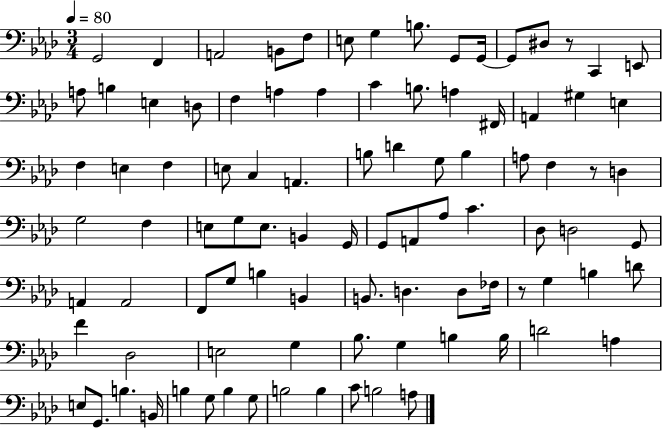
X:1
T:
M:3/4
L:1/8
Q:1/4=80
K:Ab clef=bass
G,,4 F,,2 | =A,,4 =B,, F, | =E, G,2 =B,3/2 G,, G,,/2- | G,, ^D, z C,,2 =E,, |
=A, =B,2 =E,2 =D, | F,2 =A,2 =A,2 | C2 =B,3/2 =A,2 ^F,,/2 | =A,,2 ^G,2 =E,2 |
F,2 =E,2 F,2 | =E, C,2 =A,,3 | =B, =D2 G, =B,2 | =A, F,2 z =D,2 |
G,4 F,2 | =E, G, =E,3/2 =B,,2 G,,/2 | G,, =A,, _A, C3 | D, =D,4 G,, |
=A,,2 =A,,4 | F,, G, =B,2 =B,,2 | =B,,3/2 =D,3 =D, _F,/2 | z G,2 =B,2 =D |
F2 D,4 | =E,4 G,2 | B,3/2 G,2 =B,2 =B,/2 | =D4 =A,2 |
=E, G,,3/2 =B,3 =B,,/2 | =B,2 G, =B,2 G, | =B,4 =B,2 | C =B,4 =A, |]